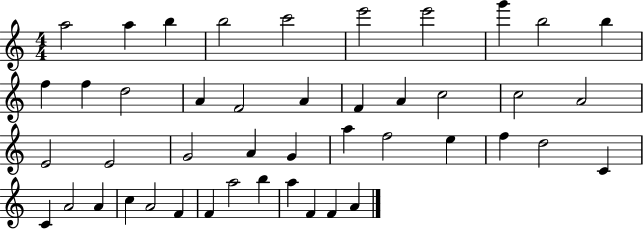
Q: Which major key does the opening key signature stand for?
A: C major